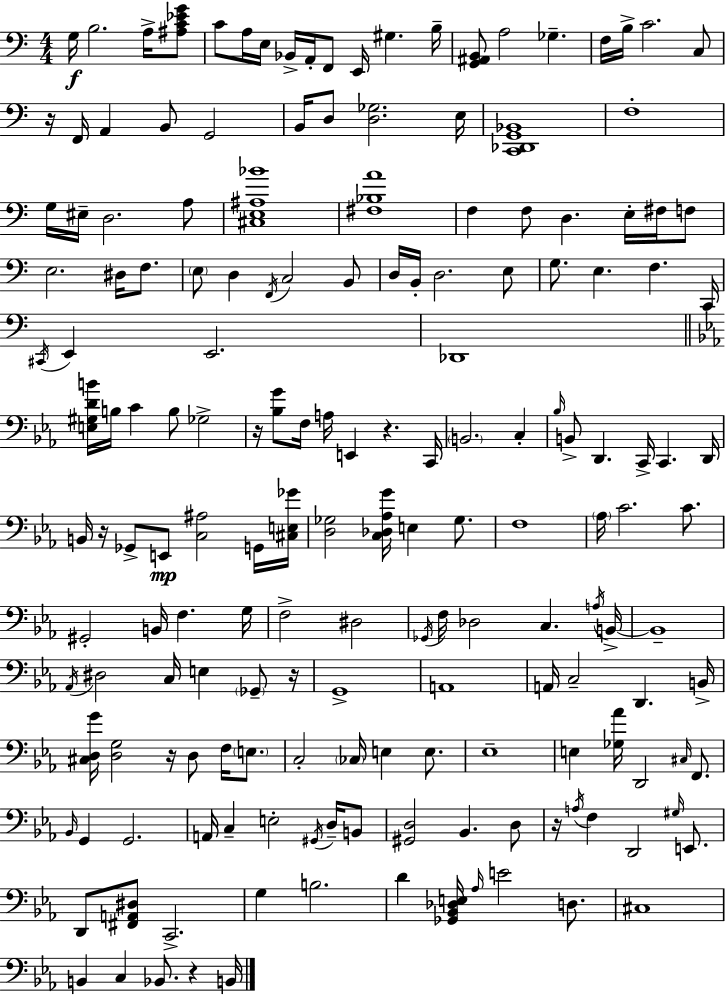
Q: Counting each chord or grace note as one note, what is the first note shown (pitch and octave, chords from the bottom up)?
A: G3